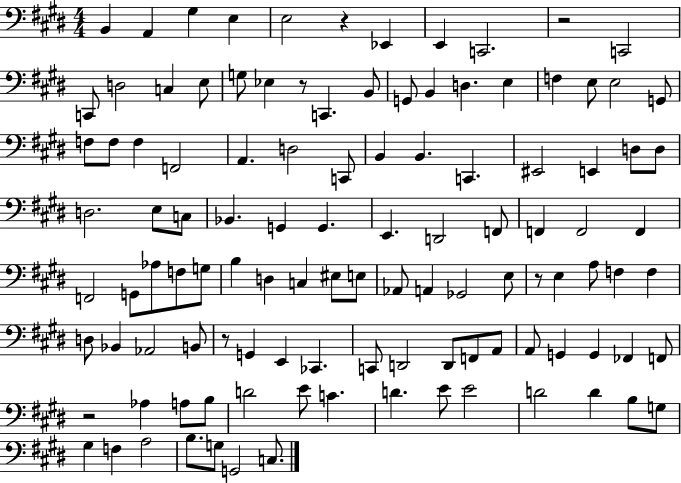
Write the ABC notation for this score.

X:1
T:
M:4/4
L:1/8
K:E clef=bass
B,,2 A,,2 G,2 E,2 | E,4 z2 _E,,2 | E,,2 =C,,6 | z4 =C,,4 |
=C,, =D,4 =C,2 E, | =G, _E,2 z =C,,3 B,, | =G,, B,,2 =D,3 E,2 | =F,2 E, E,4 =G,, |
=F, =F, =F,2 =F,,4 | A,,3 =D,4 =C,, | B,,2 B,,3 =C,,3 | ^E,,4 =E,,2 =D, =D, |
=D,6 E, =C, | _B,,3 =G,,2 =G,,3 | E,,3 =D,,4 =F,, | =F,,2 =F,,4 =F,,2 |
=F,,4 =G,, _A, =F, =G, | B,2 =D,2 =C,2 ^E, =E, | _A,, =A,,2 _G,,4 E, | z E,2 A, =F,2 =F,2 |
=D, _B,,2 _A,,4 =B,, | z =G,,2 E,,2 _C,,3 | =C,, =D,,4 =D,, =F,, A,, | A,, =G,,2 =G,,2 _F,,2 =F,, |
z4 _A,2 =A, B, | =D4 E =C3 | =D3 E E4 | =D4 =D2 B, =G, |
G,2 =F,2 A,4 | B,3/2 =G, =G,,4 =C,3/2 |]